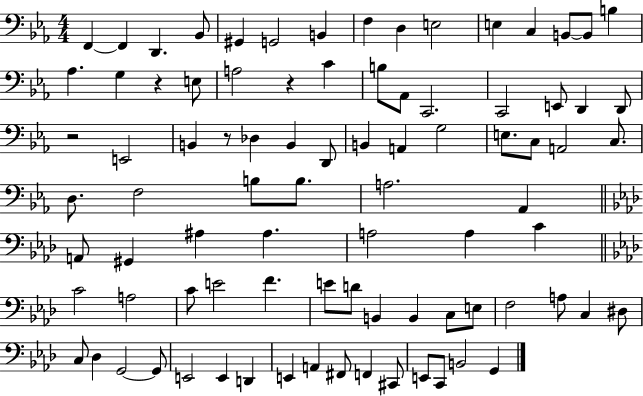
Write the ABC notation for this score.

X:1
T:
M:4/4
L:1/8
K:Eb clef=bass
F,,2- F,,2 D,,3 B,, | ^G,,2 =G,,4 =B,,2 | F,2 D,2 =E,4 | =E,2 C,2 =B,,- =B,, =B,2 |
A,3 G,2 z2 =E, | =A,4 z2 C2 | =B, A,, C,,6 | C,,4 =E,, D,,2 D,, |
z4 =E,,4 | =B,,2 z _D,2 =B,,2 =D,, | =B,,2 =A,,2 G,4 | =E,3/2 C, =A,,4 C,3/2 |
D,3/2 F,4 =B, =B,3/2 | =A,6 _A,,2 ||
K:Ab clef=bass
=A,, ^G,,2 ^A,2 ^A,3 | =A,4 =A,2 C2 ||
K:Ab clef=bass
C4 =A,4 | C =E4 F3 | =E =D =B,,2 =B,,2 C, =E, | F,4 =A, C,2 ^D, |
C, D,2 G,,4- G,, | =E,,4 =E,,2 =D,,2 | =E,,2 =A,,2 ^F,, =F,,2 ^C,, | =E,, C,, =B,,4 G,,2 |]